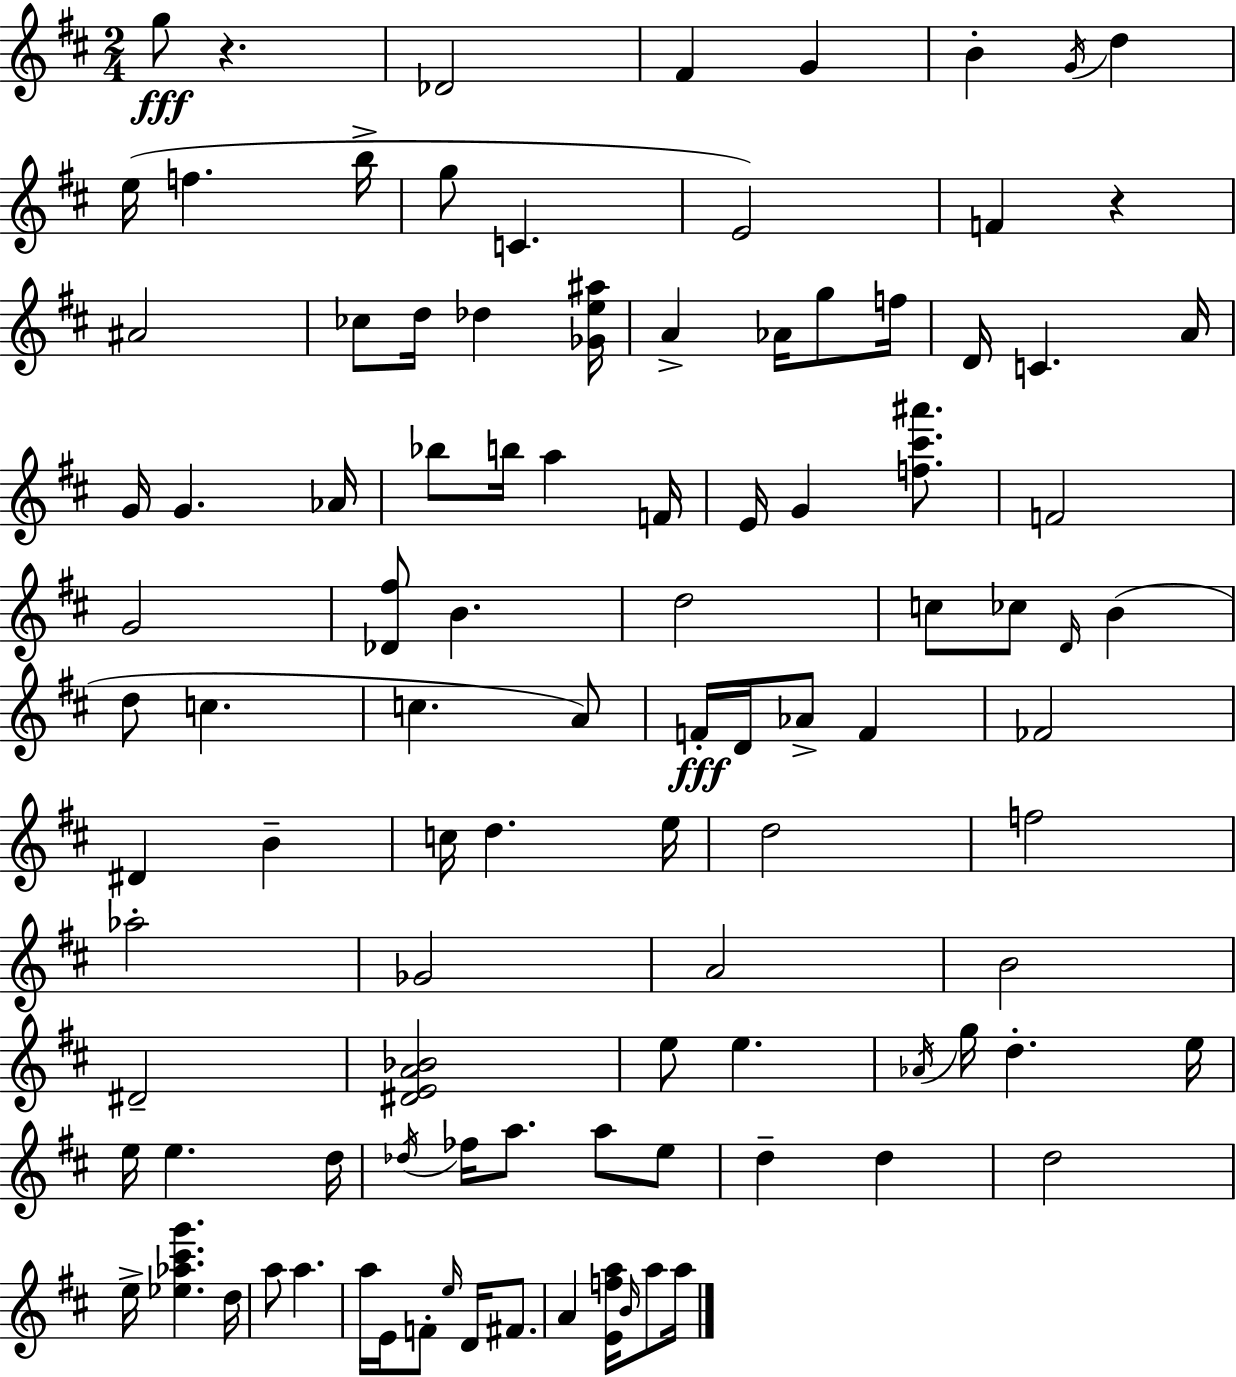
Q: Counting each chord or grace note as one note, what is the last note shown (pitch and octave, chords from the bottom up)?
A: A5